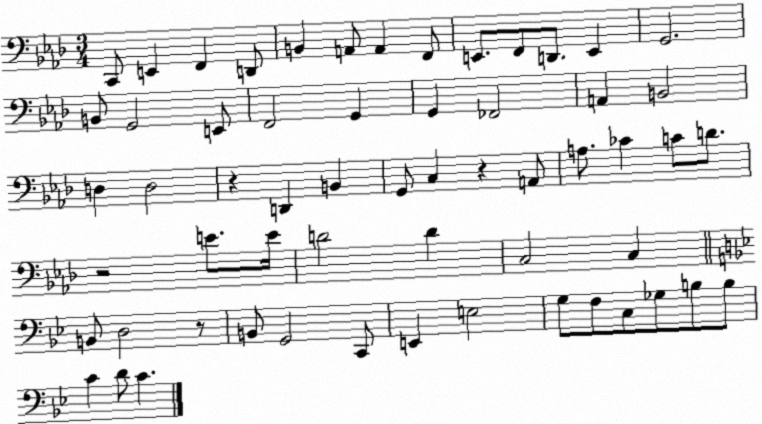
X:1
T:
M:3/4
L:1/8
K:Ab clef=bass
C,, =E,,2 F,,2 =D,, | =B,,2 =A,, =A,,2 F,, | =E,,3/2 F,, =D,,3/2 =E,,2 | G,,6 |
=B,, G,,4 =E,, | F,,4 G,,2 | G,,2 _F,,4 | =A,,2 =B,,4 |
=D,2 =D,4 | z2 =D,,2 =B,,2 | G,, C,2 z2 =A,, | =A,3/2 _C2 =C =D3/2 |
z4 =E3/2 =E/2 | =D4 =D2 | C,4 C,2 ||
K:Bb clef=bass
=B,, D,4 z | =B,, G,,4 C,, | =E,,2 =E,4 | G, F, C, _G, =B, =B, |
C2 D C3 |]